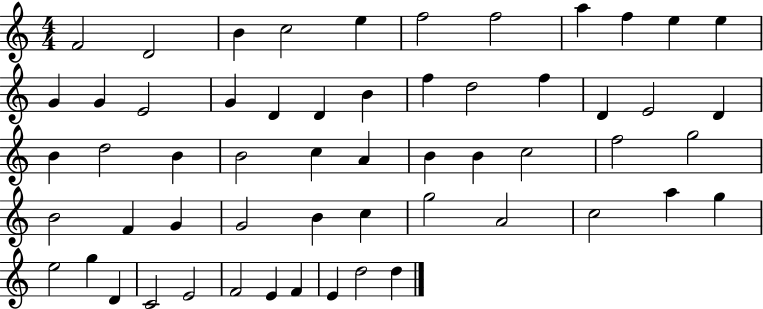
F4/h D4/h B4/q C5/h E5/q F5/h F5/h A5/q F5/q E5/q E5/q G4/q G4/q E4/h G4/q D4/q D4/q B4/q F5/q D5/h F5/q D4/q E4/h D4/q B4/q D5/h B4/q B4/h C5/q A4/q B4/q B4/q C5/h F5/h G5/h B4/h F4/q G4/q G4/h B4/q C5/q G5/h A4/h C5/h A5/q G5/q E5/h G5/q D4/q C4/h E4/h F4/h E4/q F4/q E4/q D5/h D5/q